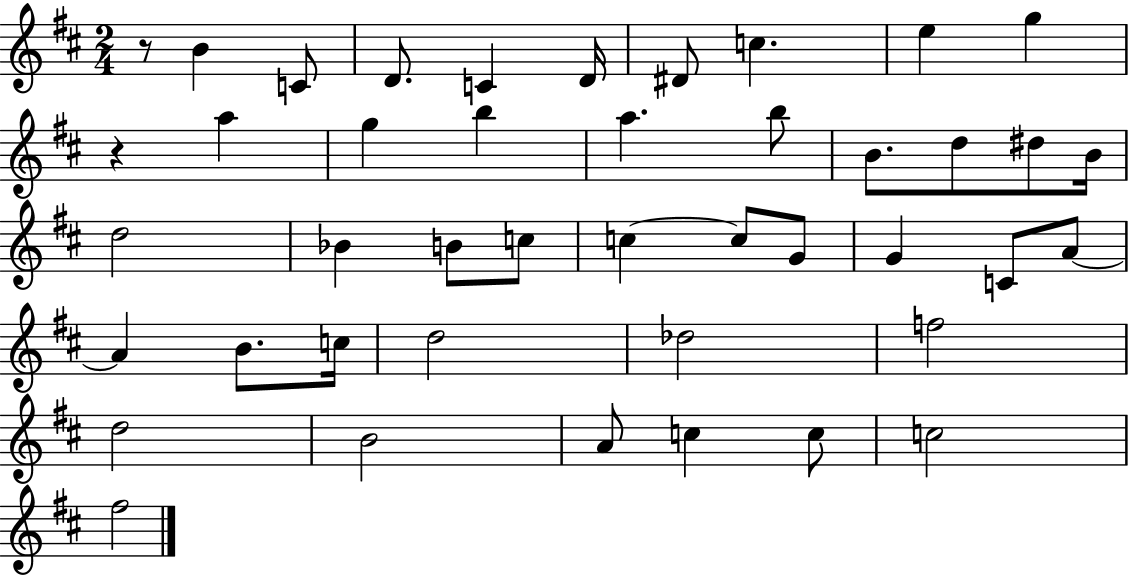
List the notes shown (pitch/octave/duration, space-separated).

R/e B4/q C4/e D4/e. C4/q D4/s D#4/e C5/q. E5/q G5/q R/q A5/q G5/q B5/q A5/q. B5/e B4/e. D5/e D#5/e B4/s D5/h Bb4/q B4/e C5/e C5/q C5/e G4/e G4/q C4/e A4/e A4/q B4/e. C5/s D5/h Db5/h F5/h D5/h B4/h A4/e C5/q C5/e C5/h F#5/h